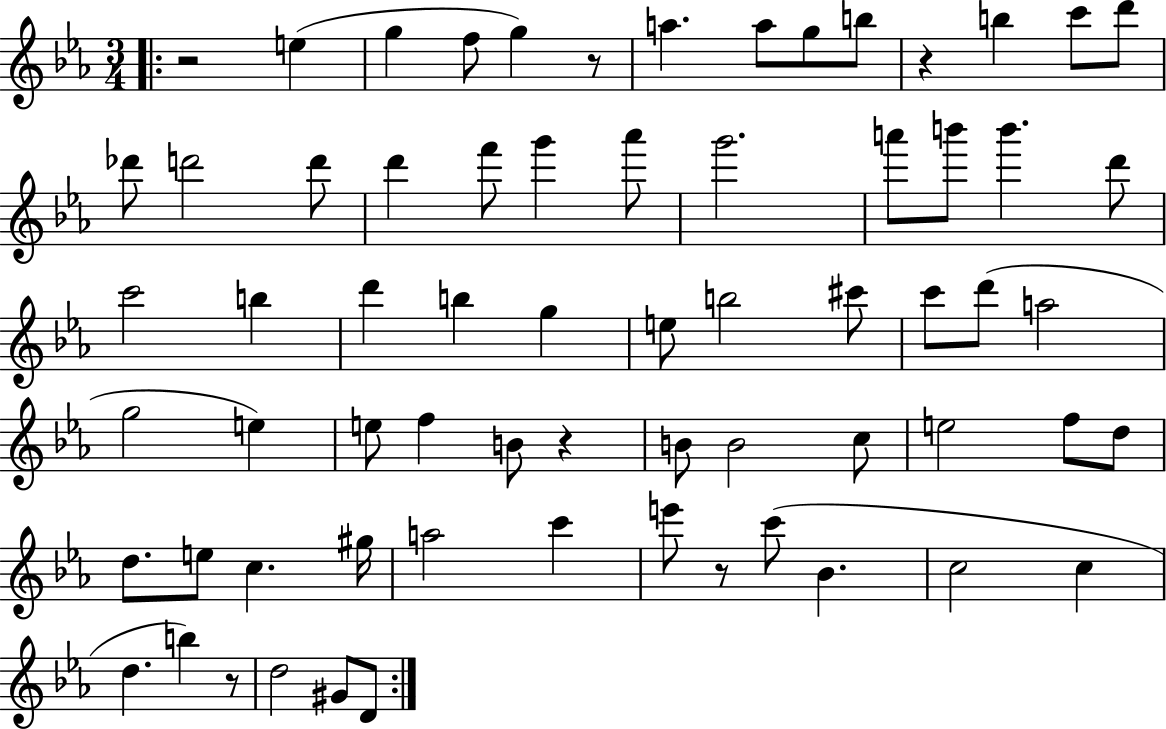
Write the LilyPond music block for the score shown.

{
  \clef treble
  \numericTimeSignature
  \time 3/4
  \key ees \major
  \repeat volta 2 { \bar ".|:" r2 e''4( | g''4 f''8 g''4) r8 | a''4. a''8 g''8 b''8 | r4 b''4 c'''8 d'''8 | \break des'''8 d'''2 d'''8 | d'''4 f'''8 g'''4 aes'''8 | g'''2. | a'''8 b'''8 b'''4. d'''8 | \break c'''2 b''4 | d'''4 b''4 g''4 | e''8 b''2 cis'''8 | c'''8 d'''8( a''2 | \break g''2 e''4) | e''8 f''4 b'8 r4 | b'8 b'2 c''8 | e''2 f''8 d''8 | \break d''8. e''8 c''4. gis''16 | a''2 c'''4 | e'''8 r8 c'''8( bes'4. | c''2 c''4 | \break d''4. b''4) r8 | d''2 gis'8 d'8 | }
}